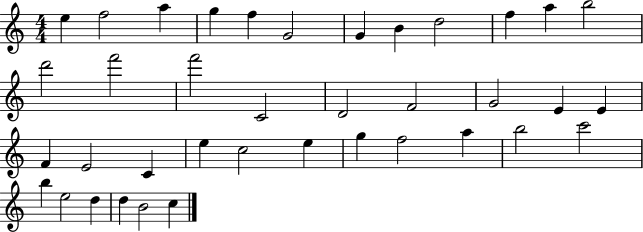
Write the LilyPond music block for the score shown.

{
  \clef treble
  \numericTimeSignature
  \time 4/4
  \key c \major
  e''4 f''2 a''4 | g''4 f''4 g'2 | g'4 b'4 d''2 | f''4 a''4 b''2 | \break d'''2 f'''2 | f'''2 c'2 | d'2 f'2 | g'2 e'4 e'4 | \break f'4 e'2 c'4 | e''4 c''2 e''4 | g''4 f''2 a''4 | b''2 c'''2 | \break b''4 e''2 d''4 | d''4 b'2 c''4 | \bar "|."
}